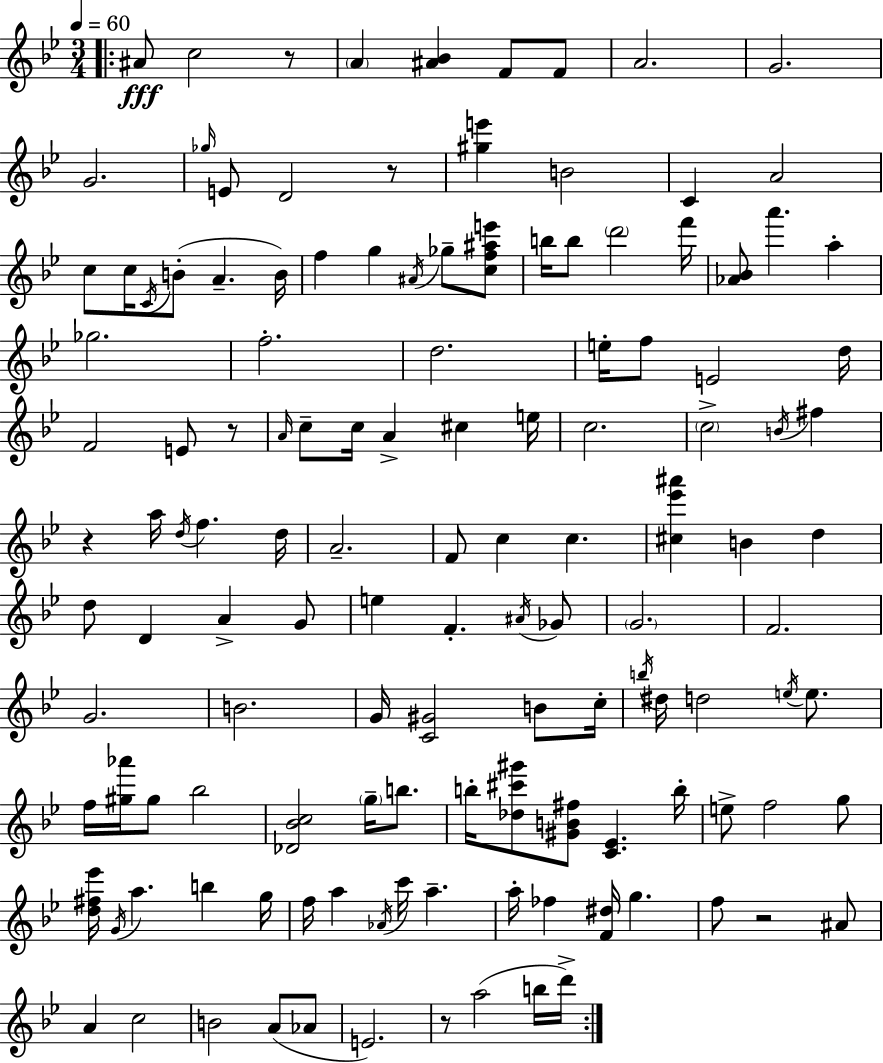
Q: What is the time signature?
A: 3/4